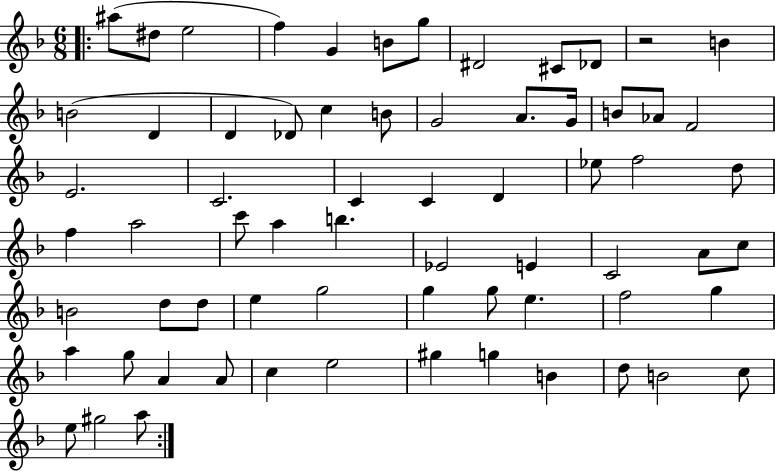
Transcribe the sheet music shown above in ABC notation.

X:1
T:
M:6/8
L:1/8
K:F
|: (^a ^d e4 | f2) G2 =B g | ^D4 ^C _D | z4 =B2 |
(=B4 D2 | D2 _D) c2 =B | G4 A3/2 G/2 | =B _A F4 |
E6 | C6 | C2 C2 D2 | _e f4 d |
f2 a4 | c' a2 =b3 | _E4 =E2 | C4 A c |
=B4 d d | e2 g4 | g2 g e3 | f4 g2 |
a2 g A2 A | c2 e4 | ^g2 =g2 =B2 | d =B4 c |
e ^g4 a :|